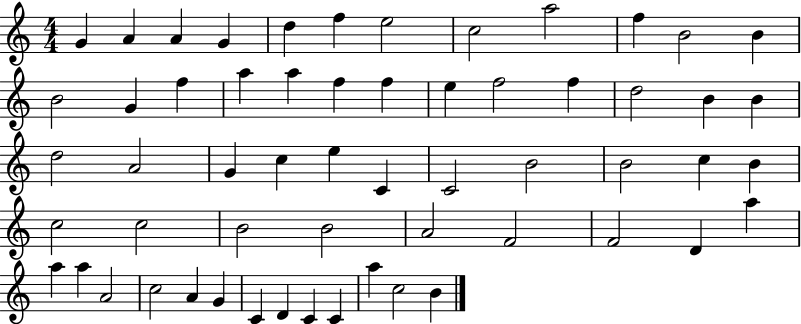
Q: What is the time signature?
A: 4/4